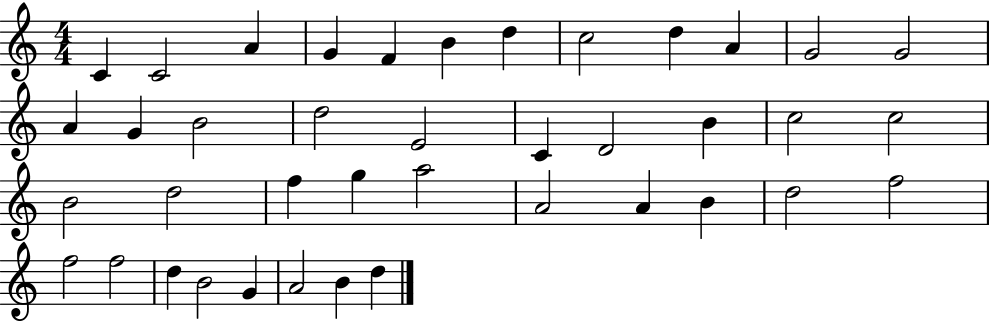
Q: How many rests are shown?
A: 0